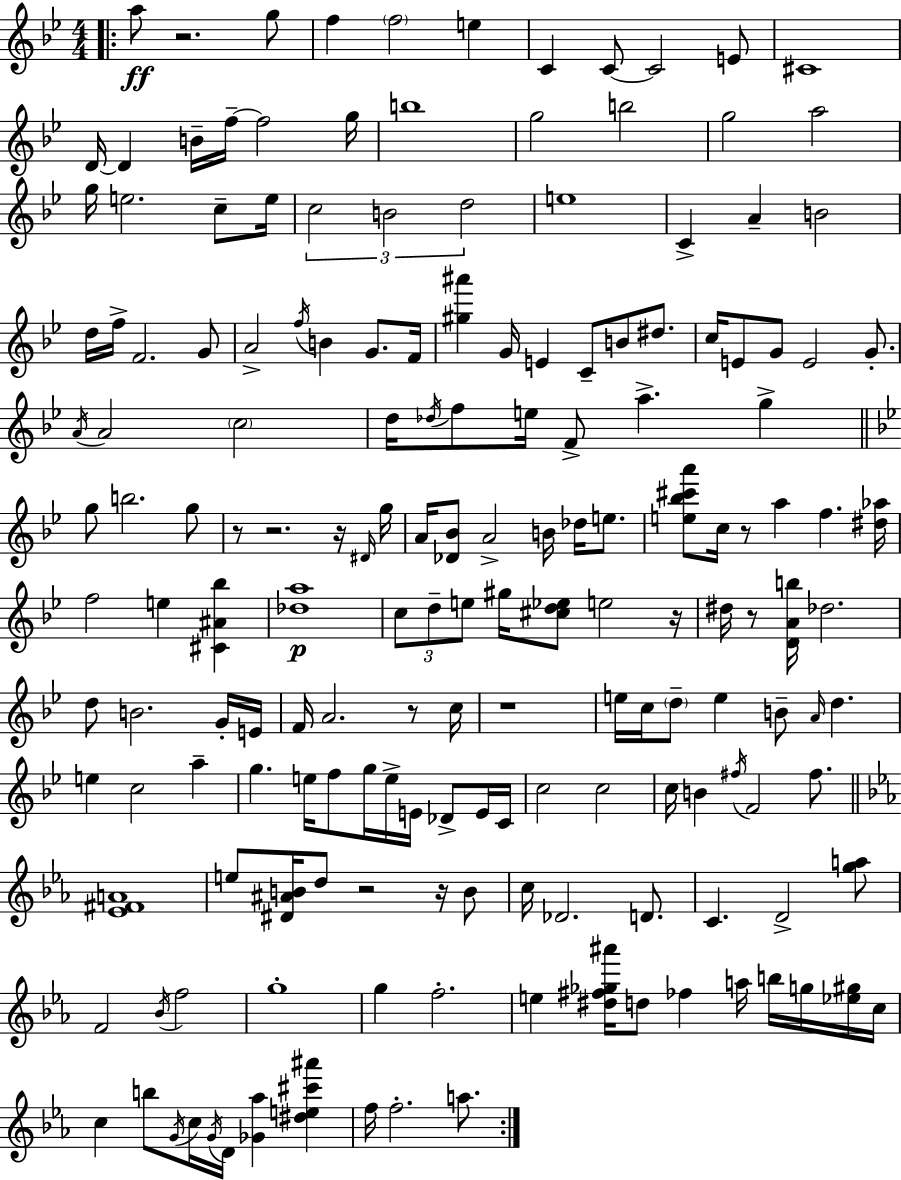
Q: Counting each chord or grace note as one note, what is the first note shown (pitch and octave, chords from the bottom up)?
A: A5